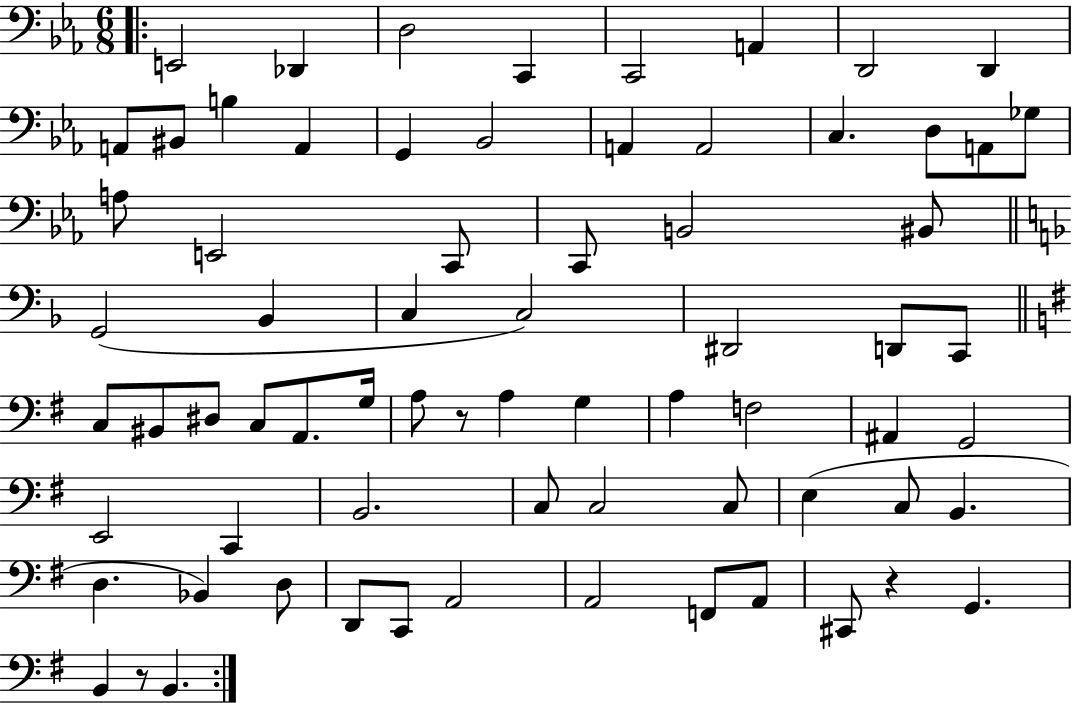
X:1
T:
M:6/8
L:1/8
K:Eb clef=bass
|: =E,,4 _D,,2 | D,4 C,,2 | C,,4 =A,,2 | D,,4 D,,2 |
=A,, ^B,, =B,2 =A,,2 | G,,2 B,,4 | =A,,2 =A,,4 | C,3 D, =A,, _G, |
=A, =E,,4 C,, | C,, =B,,4 ^B,, ||
K:F clef=bass
(G,,4 B,,2 | C,2 C,4) | ^D,,4 =D,, C,, ||
K:G clef=bass
C, ^B,, ^D, C, A,,3/2 G,/2 | A, z A,2 G,2 | A,2 =F,4 | ^A,,2 G,,4 |
E,,4 C,,2 | B,,6 | C, C,4 C, | (E,2 C, B,,3 |
D,3 _B,,2) D, | D,, C,, A,,4 | A,,4 =F,, A,, | ^C,, z2 G,,3 |
B,,2 z B,,3 :|